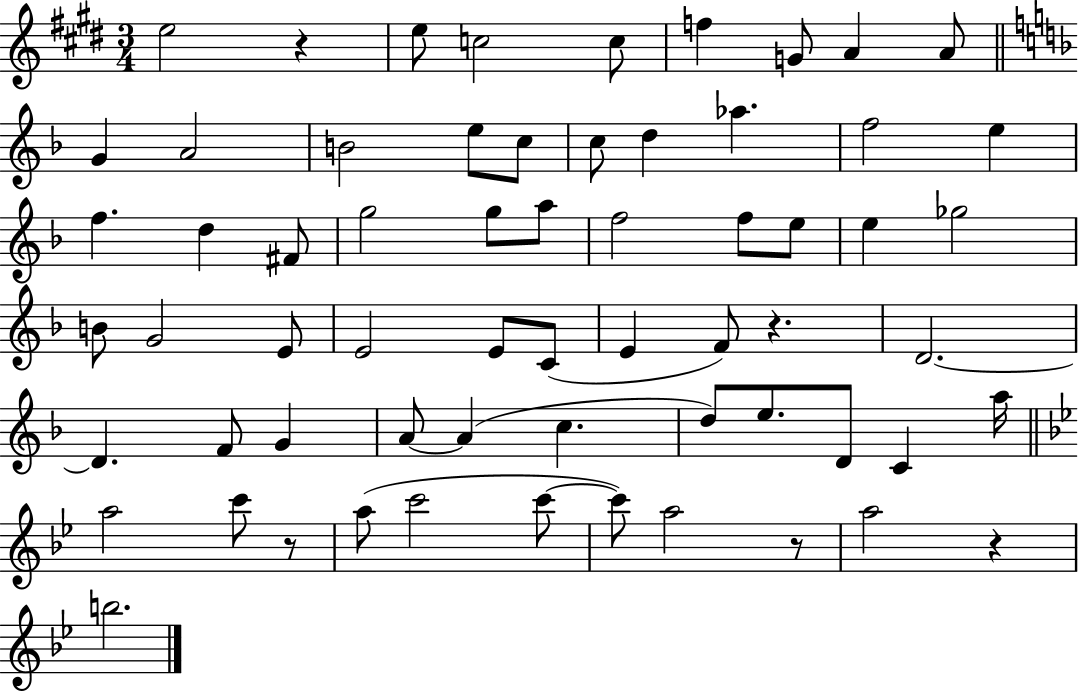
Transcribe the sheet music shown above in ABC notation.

X:1
T:
M:3/4
L:1/8
K:E
e4 z2 | e =c4 =c | =f2 =G A2 A ||
K:F
G2 A4 | =B4 e c | c d2 _a3 | f4 e2 |
f3 d2 ^F | g4 g a | f4 f e | e2 _g4 |
=B G4 E | E4 E (C | E2 F) z3 | D6- |
D3 F G2 | A- (A2 c3 | d) e3/2 D C2 a/2 ||
K:Gm
a4 c' z | (a c'4 c'- | c') a4 z | a4 z2 |
=b6 |]